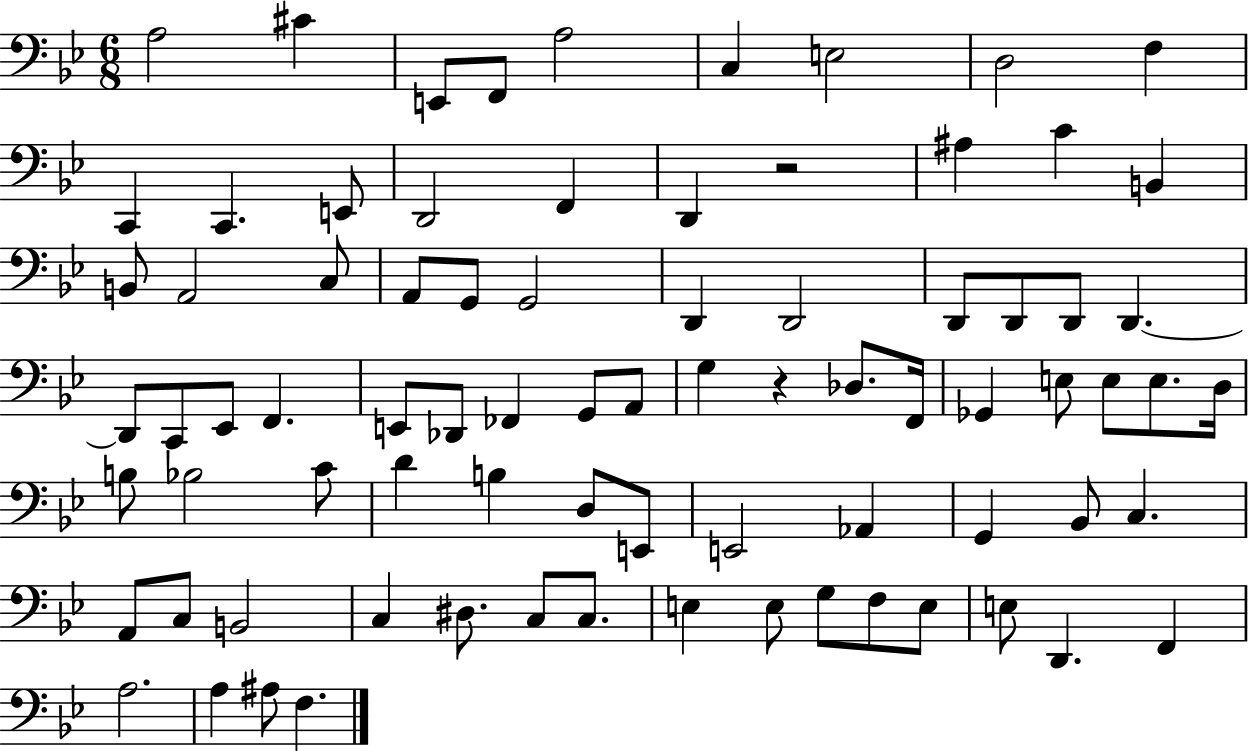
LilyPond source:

{
  \clef bass
  \numericTimeSignature
  \time 6/8
  \key bes \major
  a2 cis'4 | e,8 f,8 a2 | c4 e2 | d2 f4 | \break c,4 c,4. e,8 | d,2 f,4 | d,4 r2 | ais4 c'4 b,4 | \break b,8 a,2 c8 | a,8 g,8 g,2 | d,4 d,2 | d,8 d,8 d,8 d,4.~ | \break d,8 c,8 ees,8 f,4. | e,8 des,8 fes,4 g,8 a,8 | g4 r4 des8. f,16 | ges,4 e8 e8 e8. d16 | \break b8 bes2 c'8 | d'4 b4 d8 e,8 | e,2 aes,4 | g,4 bes,8 c4. | \break a,8 c8 b,2 | c4 dis8. c8 c8. | e4 e8 g8 f8 e8 | e8 d,4. f,4 | \break a2. | a4 ais8 f4. | \bar "|."
}